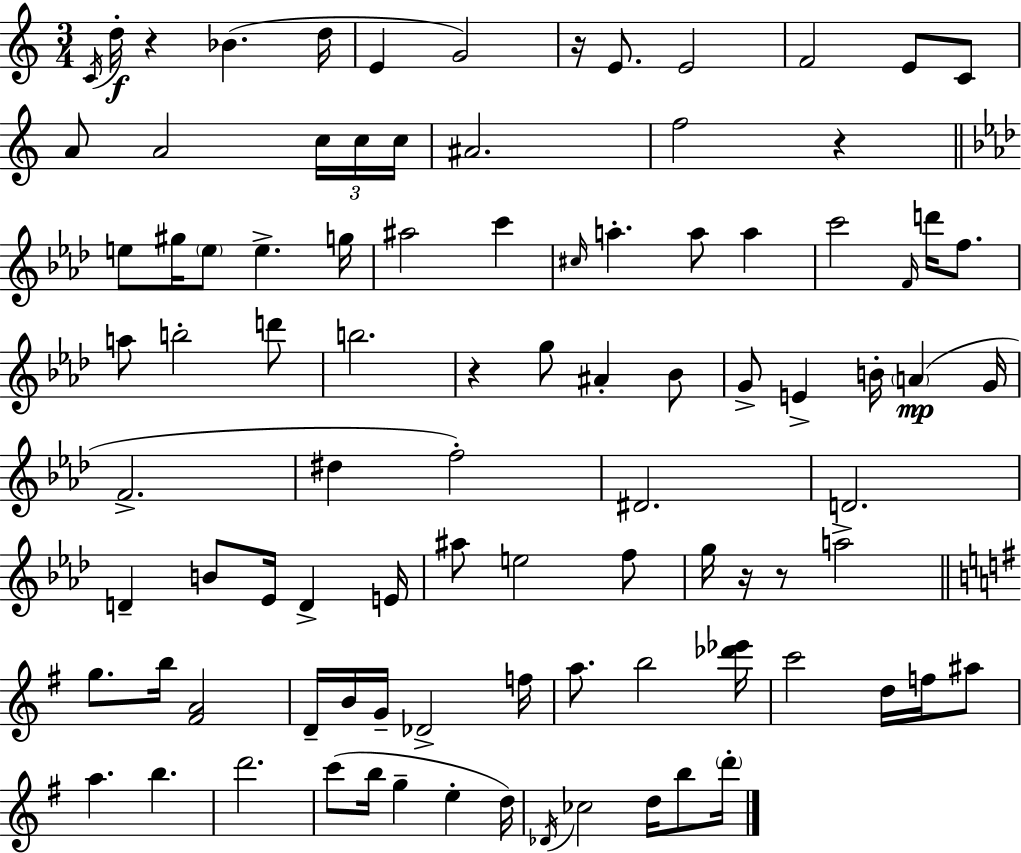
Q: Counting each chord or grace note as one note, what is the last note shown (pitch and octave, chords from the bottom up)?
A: D6